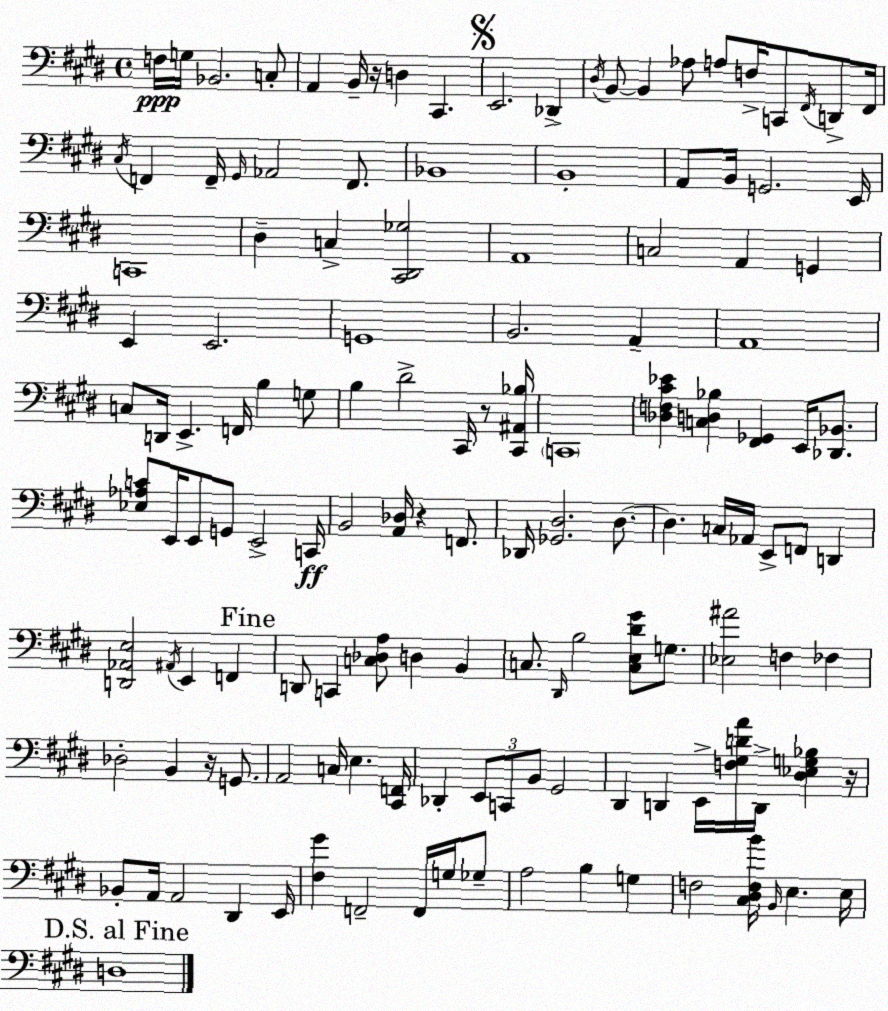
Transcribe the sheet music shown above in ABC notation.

X:1
T:
M:C
L:1/8
K:E clef=bass
!ppp!=F,/2 =G,/2 _B,,6 .=C, | A,,2 !tenuto!B,,/2 z/2 =D,2 C,,3 !segno!| E,,6 !accent!_D,,2 | {/D,/2} B,,- B,,2 _A, =A, !accent!=F,/2 =C,, {/^F,,/2} !accent!=D,, ^F,,/2 |
{/C,/2} =F,,2 !tenuto!=F,,/2 {G,,/2} _A,,4 =F,,3/2 | _B,,8 | .B,,8 | A,, B,,/2 =G,,6 E,,/2 |
=C,,8 | !tenuto!D,2 !accent!=C,2 [^C,,D,,_G,]4 | A,,8 | =C,4 A,,2 =G,,2 |
E,,2 E,,6 | =G,,8 | B,,6 !tenuto!A,,2 | A,,8 |
=C, =D,,/2 !accent!E,,3 =F,,/2 B,2 =G, | B,2 !accent!D4 C,,/2 z [C,,^A,,_B,]/2 | =C,,8 | [_D,=F,C_E]2 [=C,=D,_B,]2 [^F,,_G,,]2 =E,,/2 [_D,,_B,,]3/2 |
[_E,_A,=C] =E,,/2 =E,, =G,, !accent!=E,,4 !ff!=C,,/2 | B,,4 [A,,_D,]/2 z2 =F,,3/2 | _D,,/2 [_G,,^D,]6 ^D,3/2- | D,3 =C,/2 _A,,/2 !accent!E,, =F,, =D,,2 |
[=D,,_A,,E,]4 {/^A,,/2} E,,2 =F,,2 "^Fine"| =D,, =C,,2 [=C,_D,A,] =D,2 B,,2 | =C,3/2 {D,,/2} B,4 [=C,E,DG] =G,3/2 | [_E,^A]4 =F,2 _F,2 |
._D,4 B,,2 z/2 =G,,3/2 | A,,4 =C,/2 E,3 [^C,,=F,,]/2 | ._D,,2 (3E,, =C,, B,, G,,4 | D,,2 =D,,2 !accent!E,,/2 [=F,G,=DA]/2 !accent!=D,,/2 [^D,_E,=G,_B,]2 z/2 |
._B,, A,,/2 A,,4 D,,2 E,,/2 | [F,G]2 !tenuto!=F,,4 =F,,/2 =G,/2 !tenuto!_G, | A,4 B,2 =G,2 | =F,4 [C,D,=F,B]/2 {B,,/2} E,3 E,/2 |
=D,8 "^D.S. al Fine"|]